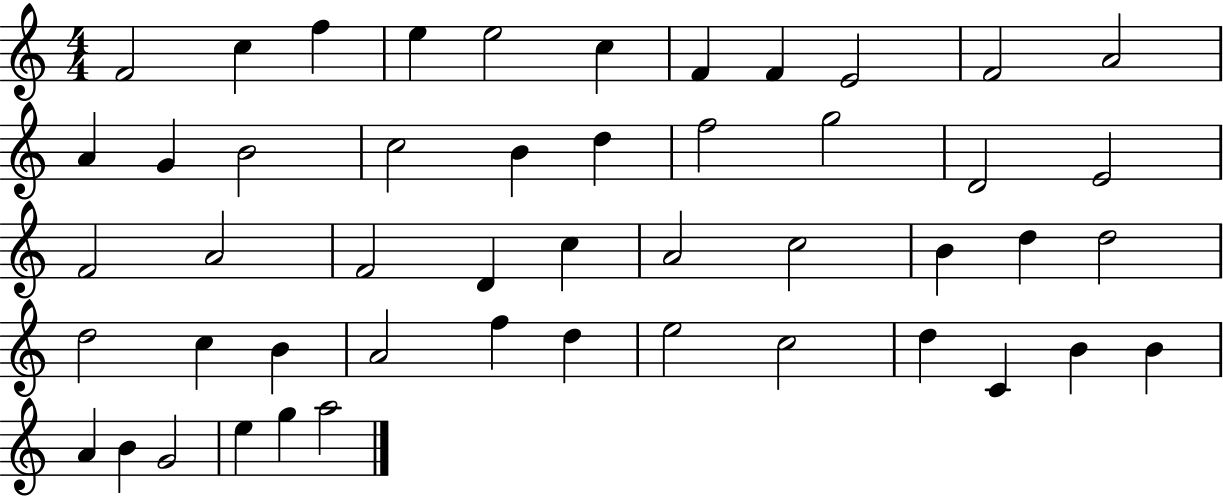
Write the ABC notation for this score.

X:1
T:
M:4/4
L:1/8
K:C
F4 c2 f2 | e2 e4 c2 | F2 F2 E4 | F4 A4 |
A2 G2 B4 | c4 B2 d2 | f4 g4 | D4 E4 |
F4 A4 | F4 D2 c2 | A4 c4 | B2 d2 d4 |
d4 c2 B2 | A4 f2 d2 | e4 c4 | d2 C2 B2 B2 |
A2 B2 G4 | e2 g2 a4 |]